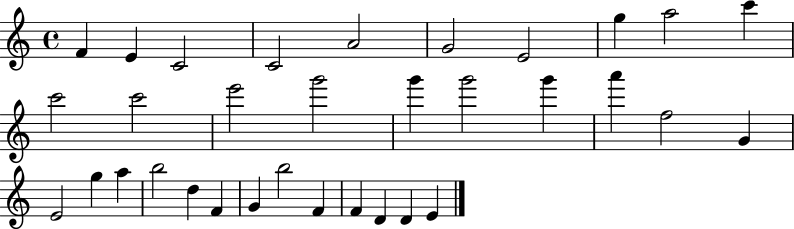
X:1
T:
M:C
L:1/8
K:C
F2 E2 C4 | C4 A4 | G4 E4 | g2 a4 c'2 |
c'4 c'4 | e'4 g'4 | g'2 g'4 g'2 | a'2 f4 G2 |
E4 g2 a2 | b4 d2 F2 | G2 b4 F2 | F2 D2 D2 E2 |]